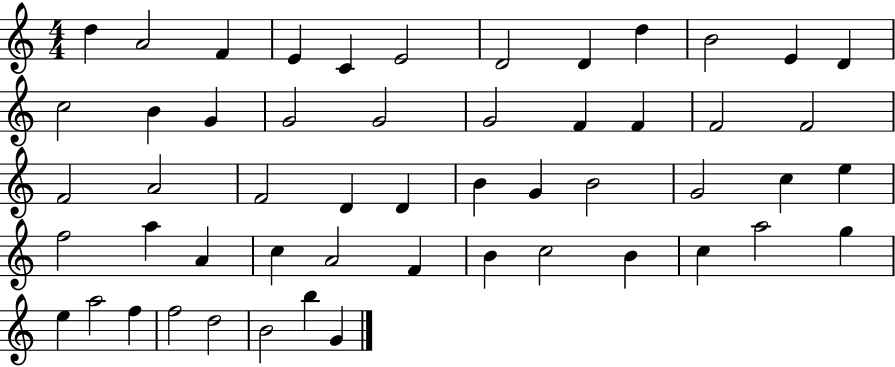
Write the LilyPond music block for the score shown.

{
  \clef treble
  \numericTimeSignature
  \time 4/4
  \key c \major
  d''4 a'2 f'4 | e'4 c'4 e'2 | d'2 d'4 d''4 | b'2 e'4 d'4 | \break c''2 b'4 g'4 | g'2 g'2 | g'2 f'4 f'4 | f'2 f'2 | \break f'2 a'2 | f'2 d'4 d'4 | b'4 g'4 b'2 | g'2 c''4 e''4 | \break f''2 a''4 a'4 | c''4 a'2 f'4 | b'4 c''2 b'4 | c''4 a''2 g''4 | \break e''4 a''2 f''4 | f''2 d''2 | b'2 b''4 g'4 | \bar "|."
}